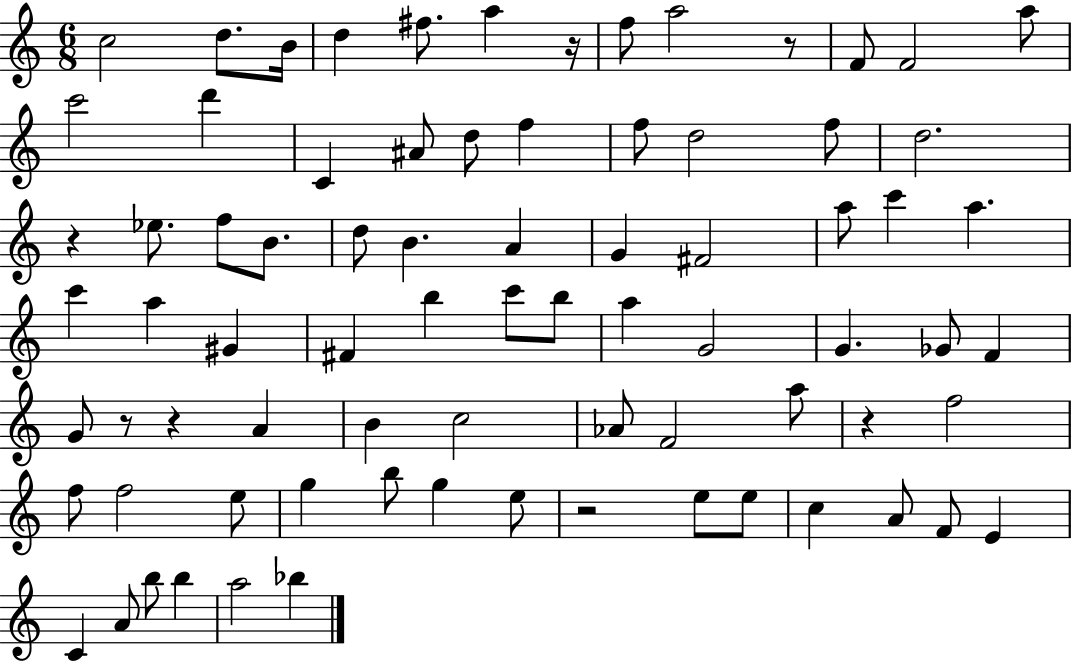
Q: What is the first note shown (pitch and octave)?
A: C5